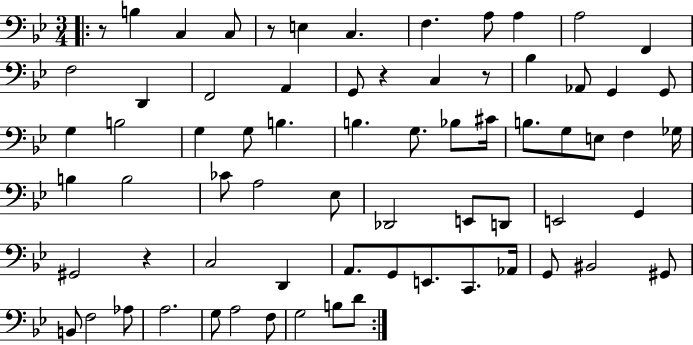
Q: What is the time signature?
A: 3/4